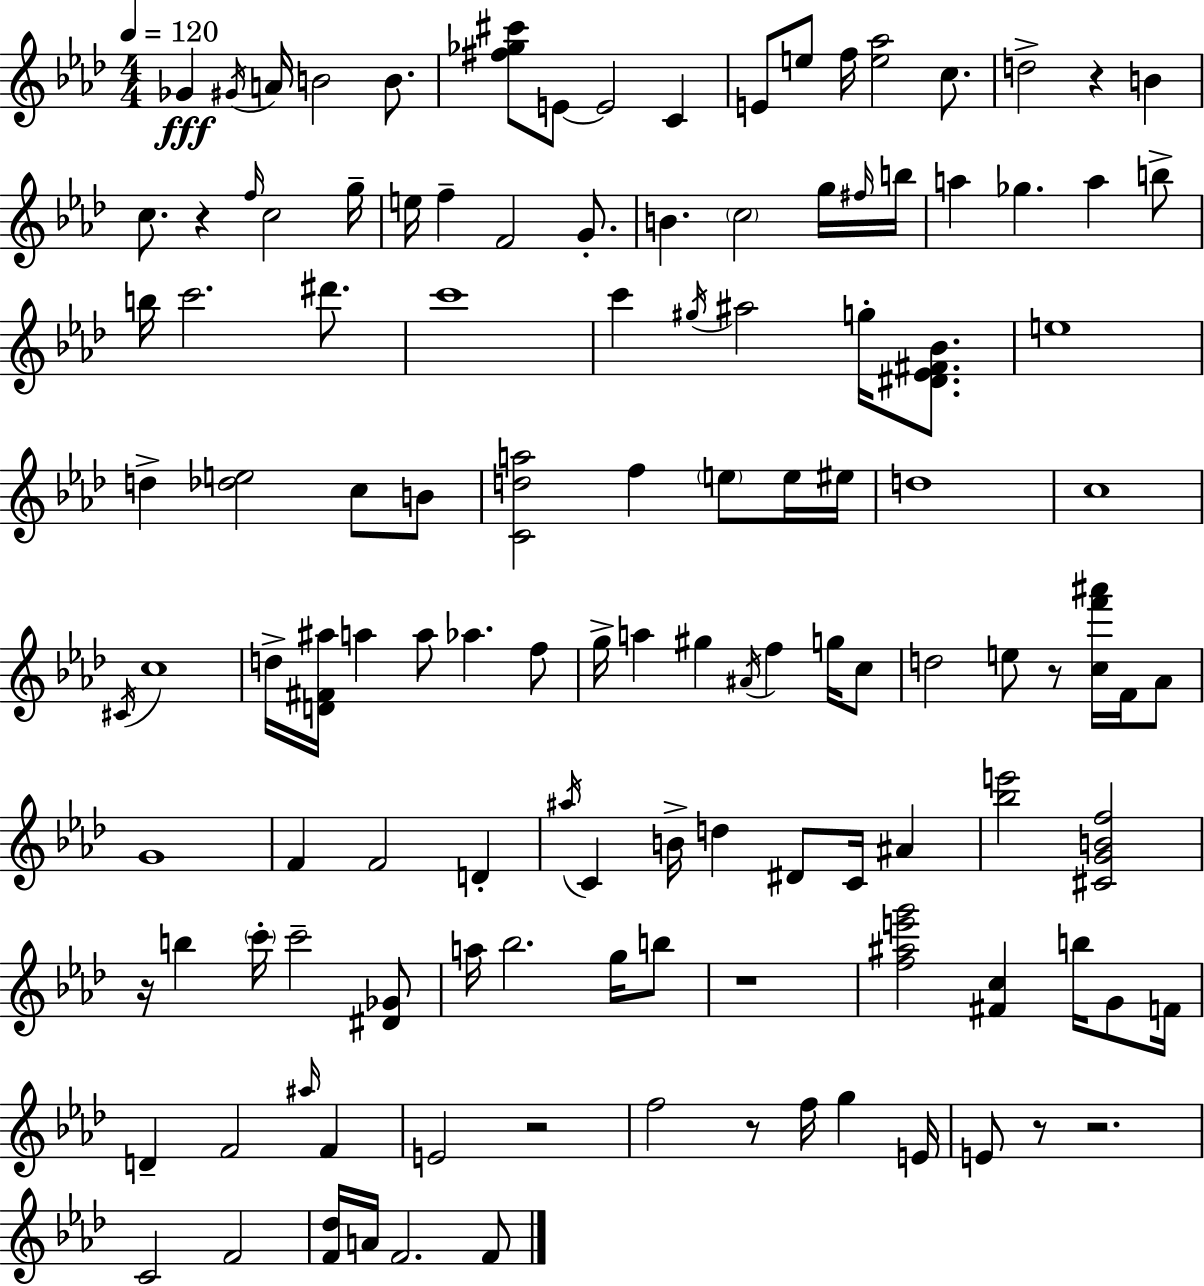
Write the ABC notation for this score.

X:1
T:
M:4/4
L:1/8
Q:1/4=120
K:Fm
!fff!_G2 {/^G/2} =A/2 =B4 =B3/2 | [^f_g^c'] =E- =E4 =C2 | =E =e f/2 [=ea]4 c3/2 | !accent!=d4 z2 =B2 |
c3/2 z2 {f/2} c4 !tenuto!g/2 | =e/2 !tenuto!f2 F4 .G3/2 | =B3 c4 g/2 {^f/2} =b/2 | =a2 _g3 =a2 !accent!=b |
=b/2 c'6 ^d'3/2 | c'8 | c'2 {/^g/2} ^a4 .=g/2 [^DE^FB]3/2 | =e8 |
!accent!=d2 [_d=e]4 c =B | [C=d=a]4 f2 =e =e/2 ^e/2 | =d8 | c8 |
{/^C/2} =c8 | !accent!=d/2 [=D^F^a]/2 =a2 =a _a3 =f | !accent!g/2 =a2 ^g2 {/^A/2} f2 =g/2 c | =d4 =e z [cf'^a']/2 F/2 _A |
G8 | F2 F4 .=D2 | {/^a/2} C2 !accent!=B/2 =d2 ^D C/2 ^A2 | [b=e']4 [^CG=Bf]4 |
z/2 =b2 .c'/2 !tenuto!c'4 [^D_G] | =a/2 b6 g/2 =b | z8 | [f^a=e'g']4 [^Fc]2 =b/2 G =F/2 |
!tenuto!=D2 F4 {^a/2} F2 | =E4 z4 | f4 z f/2 g2 =E/2 | =E z z6 |
C4 F4 | [Fd]/2 =A/2 F6 F |]